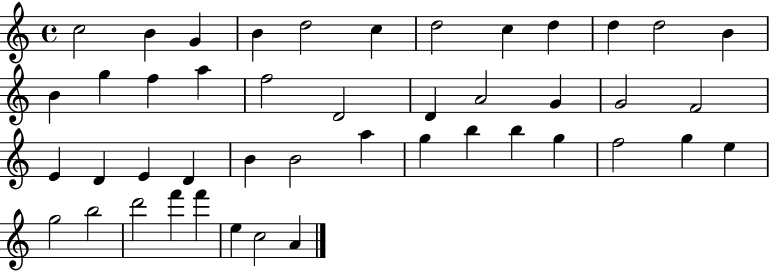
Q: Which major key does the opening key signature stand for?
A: C major